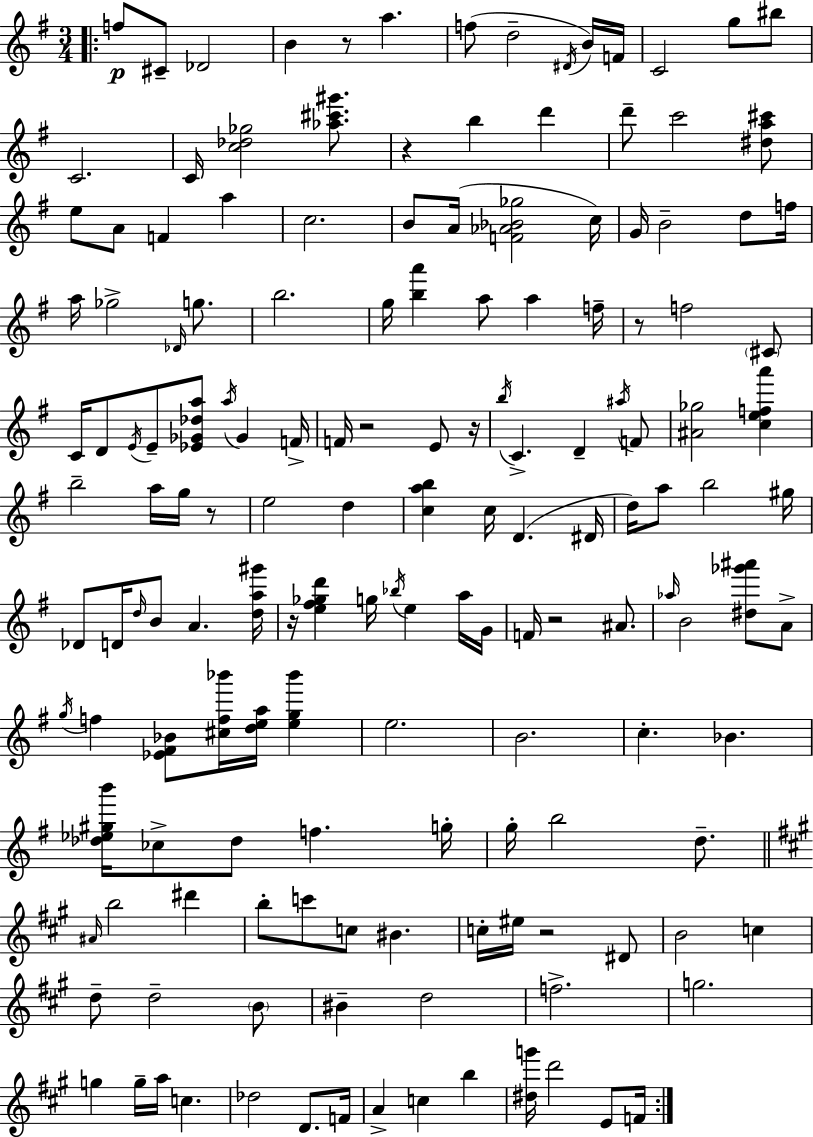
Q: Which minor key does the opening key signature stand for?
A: E minor